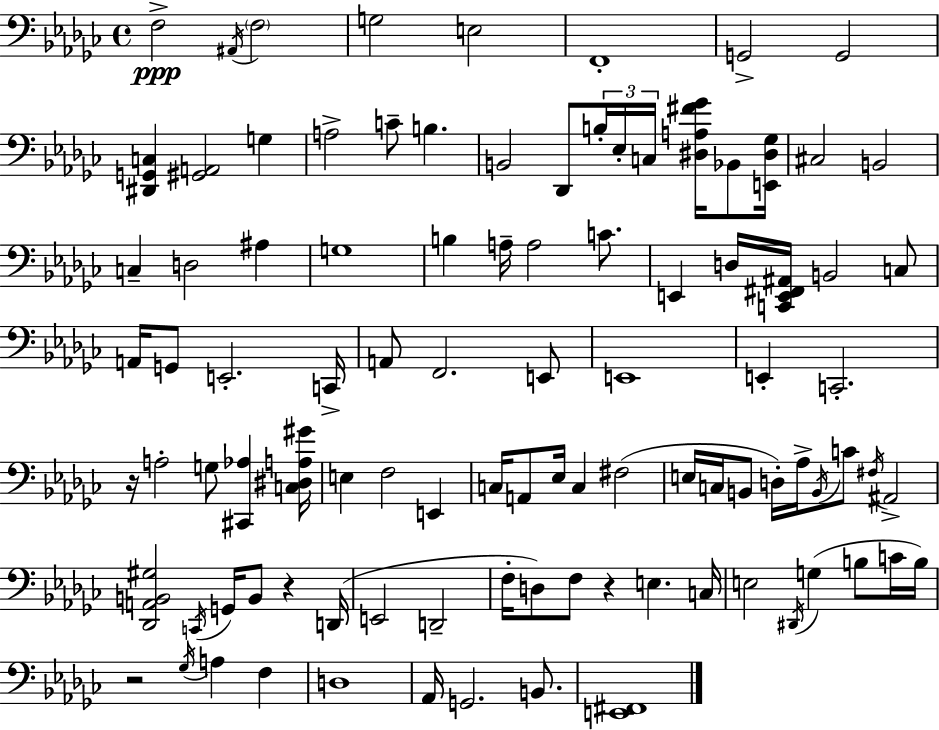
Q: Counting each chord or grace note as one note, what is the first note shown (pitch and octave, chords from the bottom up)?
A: F3